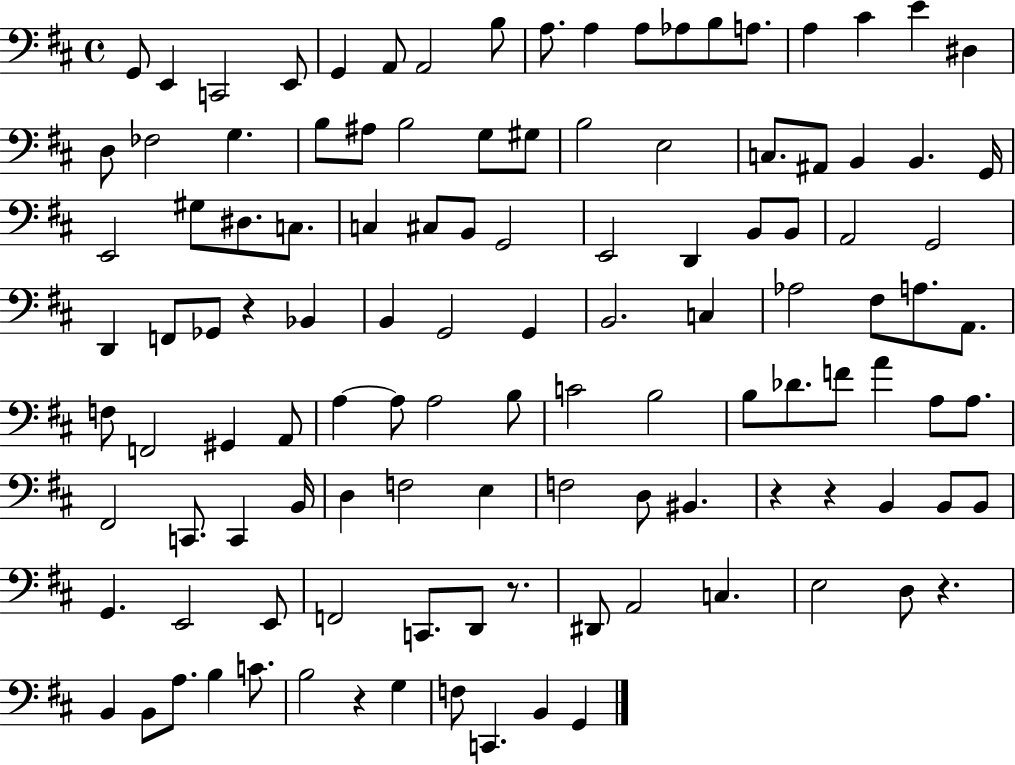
{
  \clef bass
  \time 4/4
  \defaultTimeSignature
  \key d \major
  g,8 e,4 c,2 e,8 | g,4 a,8 a,2 b8 | a8. a4 a8 aes8 b8 a8. | a4 cis'4 e'4 dis4 | \break d8 fes2 g4. | b8 ais8 b2 g8 gis8 | b2 e2 | c8. ais,8 b,4 b,4. g,16 | \break e,2 gis8 dis8. c8. | c4 cis8 b,8 g,2 | e,2 d,4 b,8 b,8 | a,2 g,2 | \break d,4 f,8 ges,8 r4 bes,4 | b,4 g,2 g,4 | b,2. c4 | aes2 fis8 a8. a,8. | \break f8 f,2 gis,4 a,8 | a4~ a8 a2 b8 | c'2 b2 | b8 des'8. f'8 a'4 a8 a8. | \break fis,2 c,8. c,4 b,16 | d4 f2 e4 | f2 d8 bis,4. | r4 r4 b,4 b,8 b,8 | \break g,4. e,2 e,8 | f,2 c,8. d,8 r8. | dis,8 a,2 c4. | e2 d8 r4. | \break b,4 b,8 a8. b4 c'8. | b2 r4 g4 | f8 c,4. b,4 g,4 | \bar "|."
}